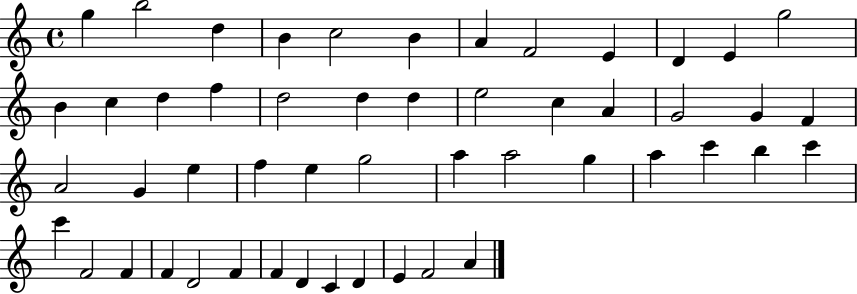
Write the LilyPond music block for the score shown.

{
  \clef treble
  \time 4/4
  \defaultTimeSignature
  \key c \major
  g''4 b''2 d''4 | b'4 c''2 b'4 | a'4 f'2 e'4 | d'4 e'4 g''2 | \break b'4 c''4 d''4 f''4 | d''2 d''4 d''4 | e''2 c''4 a'4 | g'2 g'4 f'4 | \break a'2 g'4 e''4 | f''4 e''4 g''2 | a''4 a''2 g''4 | a''4 c'''4 b''4 c'''4 | \break c'''4 f'2 f'4 | f'4 d'2 f'4 | f'4 d'4 c'4 d'4 | e'4 f'2 a'4 | \break \bar "|."
}